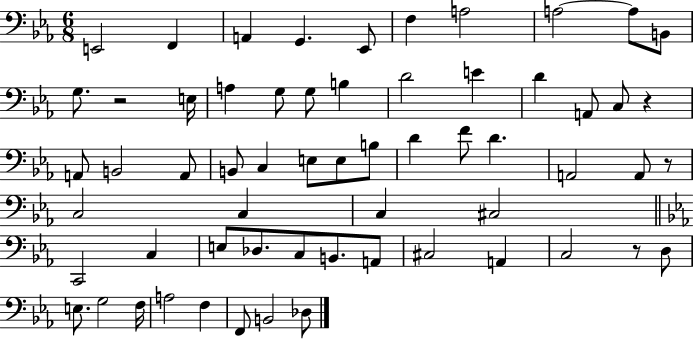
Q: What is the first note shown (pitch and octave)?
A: E2